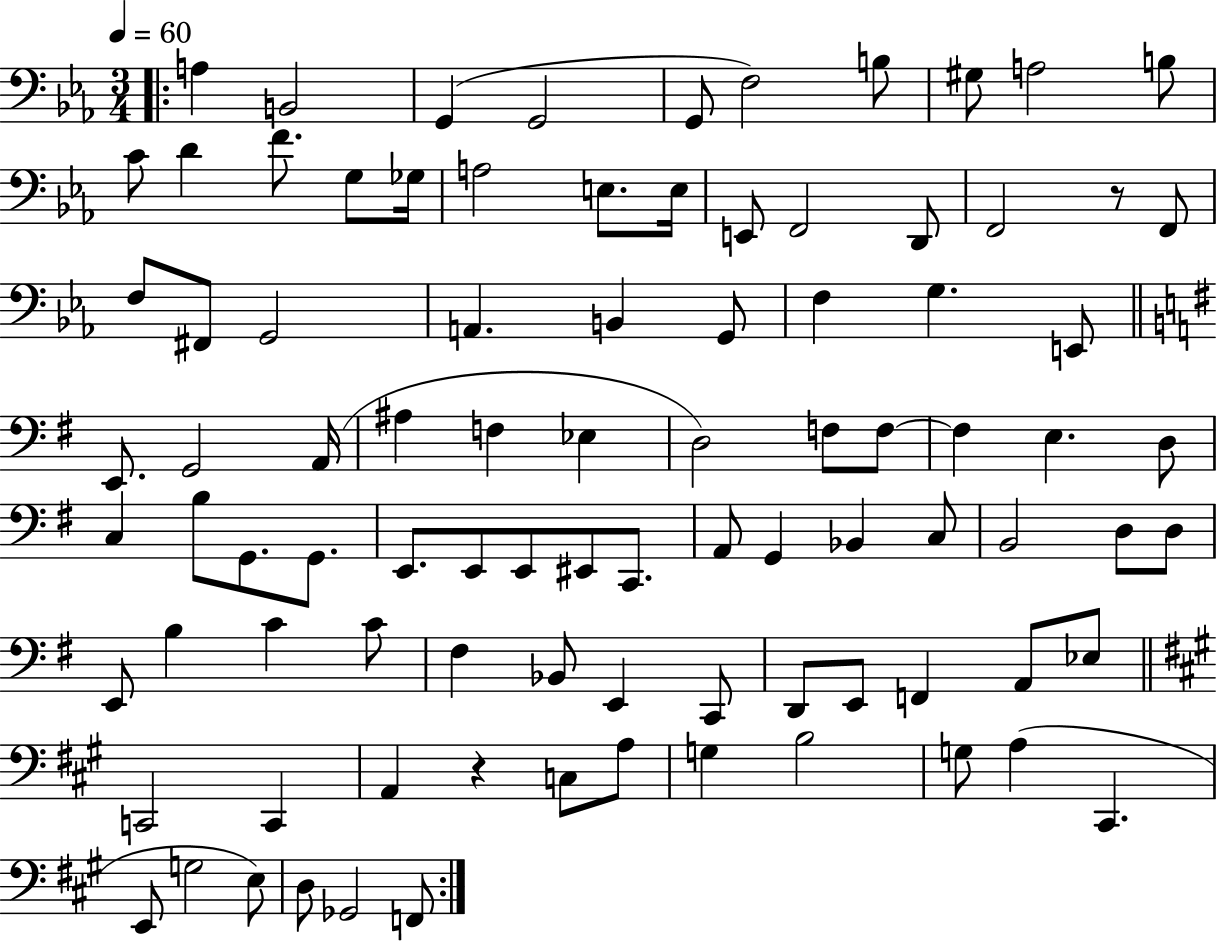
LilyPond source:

{
  \clef bass
  \numericTimeSignature
  \time 3/4
  \key ees \major
  \tempo 4 = 60
  \repeat volta 2 { \bar ".|:" a4 b,2 | g,4( g,2 | g,8 f2) b8 | gis8 a2 b8 | \break c'8 d'4 f'8. g8 ges16 | a2 e8. e16 | e,8 f,2 d,8 | f,2 r8 f,8 | \break f8 fis,8 g,2 | a,4. b,4 g,8 | f4 g4. e,8 | \bar "||" \break \key e \minor e,8. g,2 a,16( | ais4 f4 ees4 | d2) f8 f8~ | f4 e4. d8 | \break c4 b8 g,8. g,8. | e,8. e,8 e,8 eis,8 c,8. | a,8 g,4 bes,4 c8 | b,2 d8 d8 | \break e,8 b4 c'4 c'8 | fis4 bes,8 e,4 c,8 | d,8 e,8 f,4 a,8 ees8 | \bar "||" \break \key a \major c,2 c,4 | a,4 r4 c8 a8 | g4 b2 | g8 a4( cis,4. | \break e,8 g2 e8) | d8 ges,2 f,8 | }
}